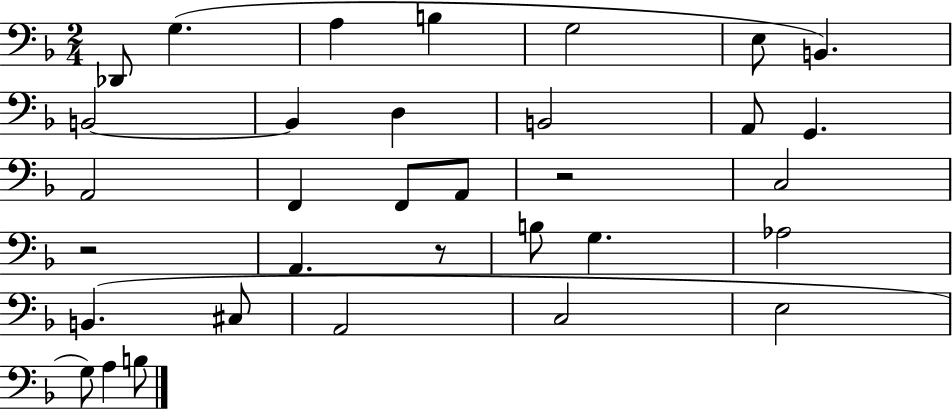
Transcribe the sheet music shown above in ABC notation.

X:1
T:
M:2/4
L:1/8
K:F clef=bass
_D,, (G,3 | A,2 =B,2 | G,4 | E, =B,,3) |
=B,,4- | =B,,2 D,2 | =B,,4 | A,, G,,3 |
A,,4 | F,,2 F,, A,, | z4 | C,4 |
z4 | A,,3 z | =B, G,3 | _A,4 |
(=B,,3 ^C, | A,,4 | C,4 | E,4 |
G,) A,2 =B, |]